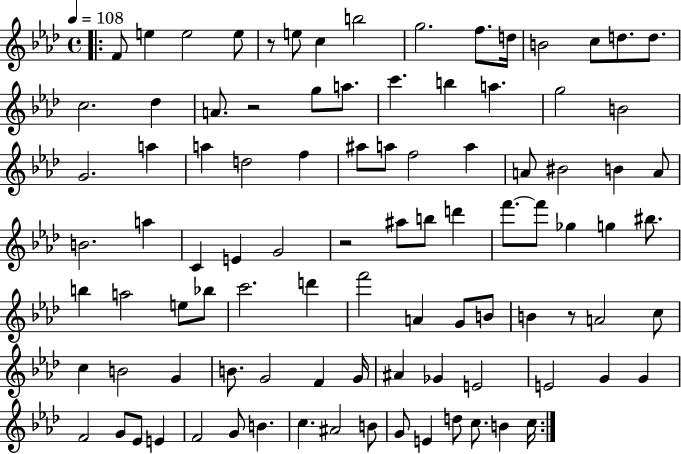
{
  \clef treble
  \time 4/4
  \defaultTimeSignature
  \key aes \major
  \tempo 4 = 108
  \repeat volta 2 { \bar ".|:" f'8 e''4 e''2 e''8 | r8 e''8 c''4 b''2 | g''2. f''8. d''16 | b'2 c''8 d''8. d''8. | \break c''2. des''4 | a'8. r2 g''8 a''8. | c'''4. b''4 a''4. | g''2 b'2 | \break g'2. a''4 | a''4 d''2 f''4 | ais''8 a''8 f''2 a''4 | a'8 bis'2 b'4 a'8 | \break b'2. a''4 | c'4 e'4 g'2 | r2 ais''8 b''8 d'''4 | f'''8.~ f'''8 ges''4 g''4 bis''8. | \break b''4 a''2 e''8 bes''8 | c'''2. d'''4 | f'''2 a'4 g'8 b'8 | b'4 r8 a'2 c''8 | \break c''4 b'2 g'4 | b'8. g'2 f'4 g'16 | ais'4 ges'4 e'2 | e'2 g'4 g'4 | \break f'2 g'8 ees'8 e'4 | f'2 g'8 b'4. | c''4. ais'2 b'8 | g'8 e'4 d''8 c''8. b'4 c''16 | \break }
}